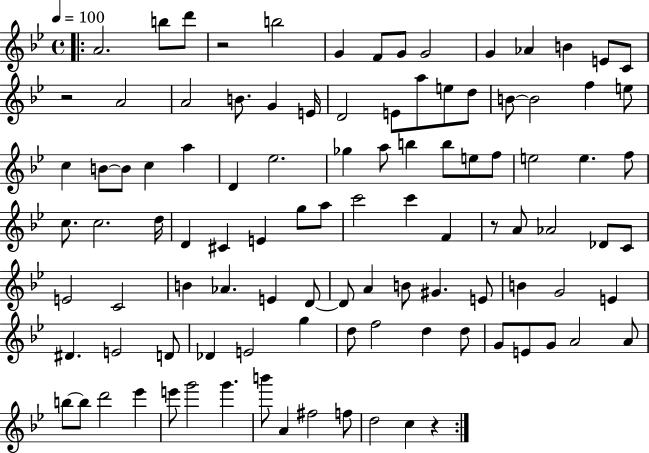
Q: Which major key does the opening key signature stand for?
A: Bb major